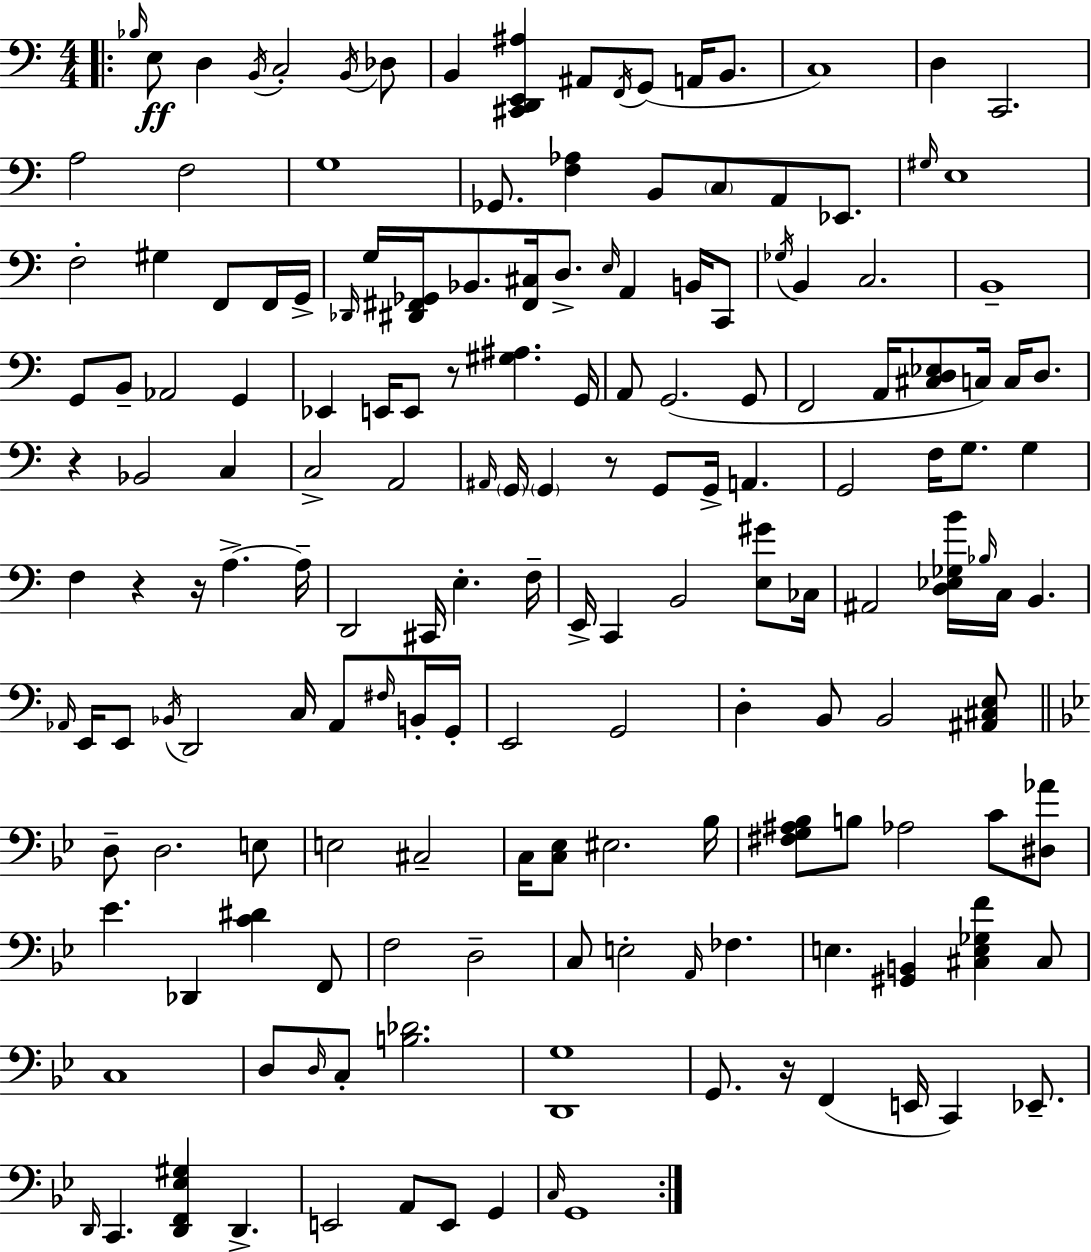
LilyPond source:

{
  \clef bass
  \numericTimeSignature
  \time 4/4
  \key a \minor
  \repeat volta 2 { \bar ".|:" \grace { bes16 }\ff e8 d4 \acciaccatura { b,16 } c2-. \acciaccatura { b,16 } des8 | b,4 <cis, d, e, ais>4 ais,8 \acciaccatura { f,16 } g,8( a,16 b,8. | c1) | d4 c,2. | \break a2 f2 | g1 | ges,8. <f aes>4 b,8 \parenthesize c8 a,8 ees,8. | \grace { gis16 } e1 | \break f2-. gis4 f,8 f,16 g,16-> | \grace { des,16 } g16 <dis, fis, ges,>16 bes,8. <fis, cis>16 d8.-> \grace { e16 } a,4 b,16 c,8 | \acciaccatura { ges16 } b,4 c2. | b,1-- | \break g,8 b,8-- aes,2 g,4 | ees,4 e,16 e,8 r8 <gis ais>4. g,16 | a,8 g,2.( g,8 | f,2 a,16 <cis d ees>8 c16) c16 d8. | \break r4 bes,2 c4 | c2-> a,2 | \grace { ais,16 } \parenthesize g,16 \parenthesize g,4 r8 g,8 g,16-> a,4. | g,2 f16 g8. g4 | \break f4 r4 r16 a4.->~ a16-- | d,2 cis,16 e4.-. f16-- | e,16-> c,4 b,2 <e gis'>8 ces16 | ais,2 <d ees ges b'>16 \grace { bes16 } c16 b,4. | \break \grace { aes,16 } e,16 e,8 \acciaccatura { bes,16 } d,2 c16 aes,8 \grace { fis16 } b,16-. g,16-. | e,2 g,2 | d4-. b,8 b,2 <ais, cis e>8 | \bar "||" \break \key bes \major d8-- d2. e8 | e2 cis2-- | c16 <c ees>8 eis2. bes16 | <fis g ais bes>8 b8 aes2 c'8 <dis aes'>8 | \break ees'4. des,4 <c' dis'>4 f,8 | f2 d2-- | c8 e2-. \grace { a,16 } fes4. | e4. <gis, b,>4 <cis e ges f'>4 cis8 | \break c1 | d8 \grace { d16 } c8-. <b des'>2. | <d, g>1 | g,8. r16 f,4( e,16 c,4) ees,8.-- | \break \grace { d,16 } c,4. <d, f, ees gis>4 d,4.-> | e,2 a,8 e,8 g,4 | \grace { c16 } g,1 | }
}